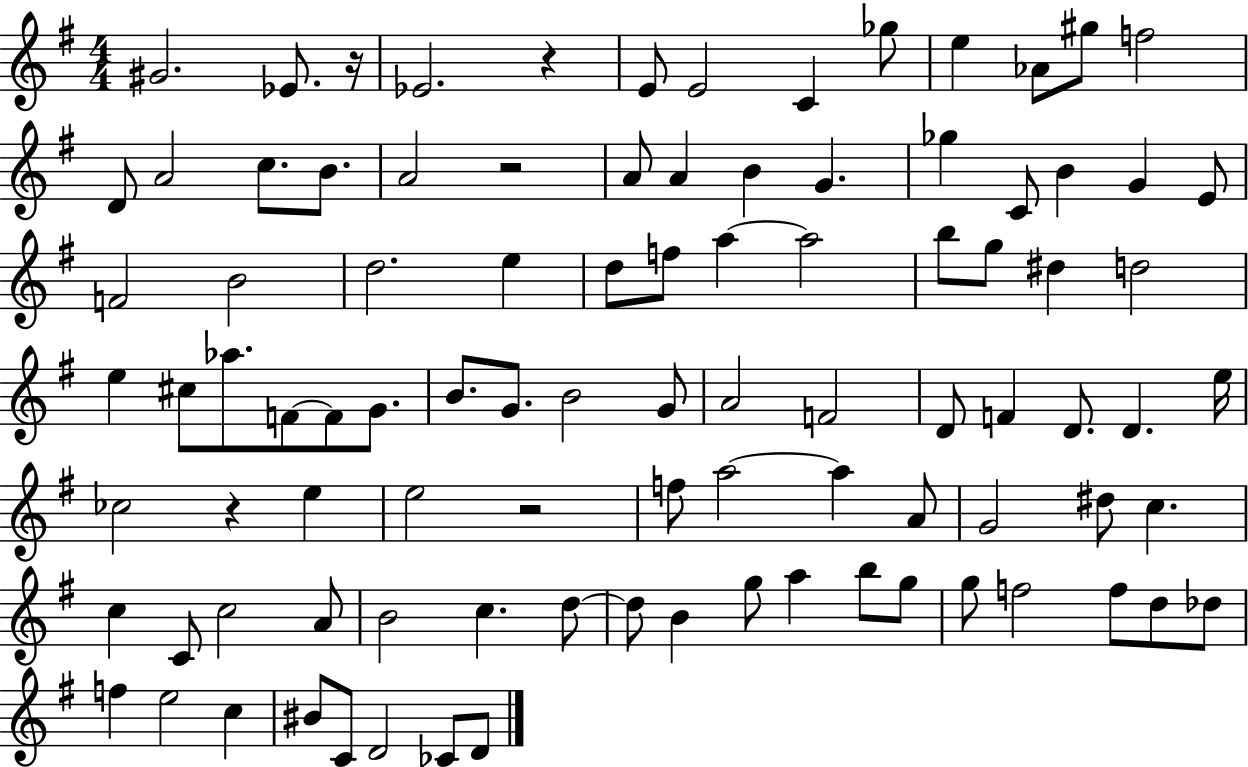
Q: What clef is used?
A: treble